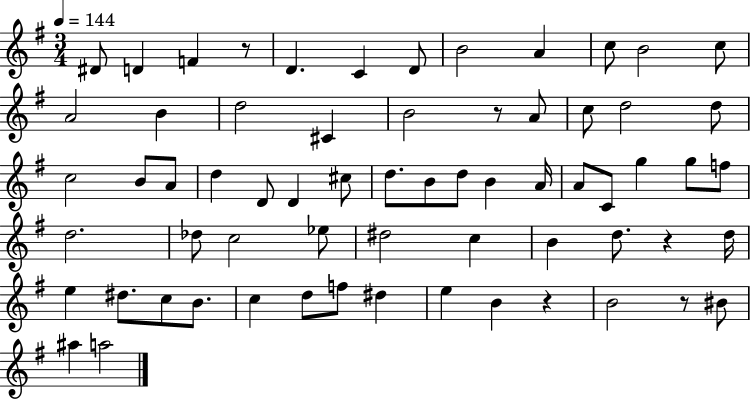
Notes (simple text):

D#4/e D4/q F4/q R/e D4/q. C4/q D4/e B4/h A4/q C5/e B4/h C5/e A4/h B4/q D5/h C#4/q B4/h R/e A4/e C5/e D5/h D5/e C5/h B4/e A4/e D5/q D4/e D4/q C#5/e D5/e. B4/e D5/e B4/q A4/s A4/e C4/e G5/q G5/e F5/e D5/h. Db5/e C5/h Eb5/e D#5/h C5/q B4/q D5/e. R/q D5/s E5/q D#5/e. C5/e B4/e. C5/q D5/e F5/e D#5/q E5/q B4/q R/q B4/h R/e B#4/e A#5/q A5/h